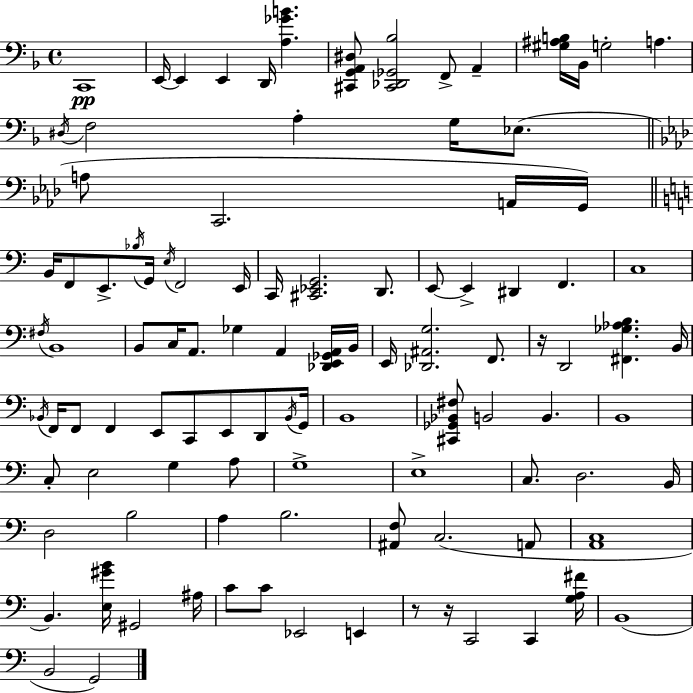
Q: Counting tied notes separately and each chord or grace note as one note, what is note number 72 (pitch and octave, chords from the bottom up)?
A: G3